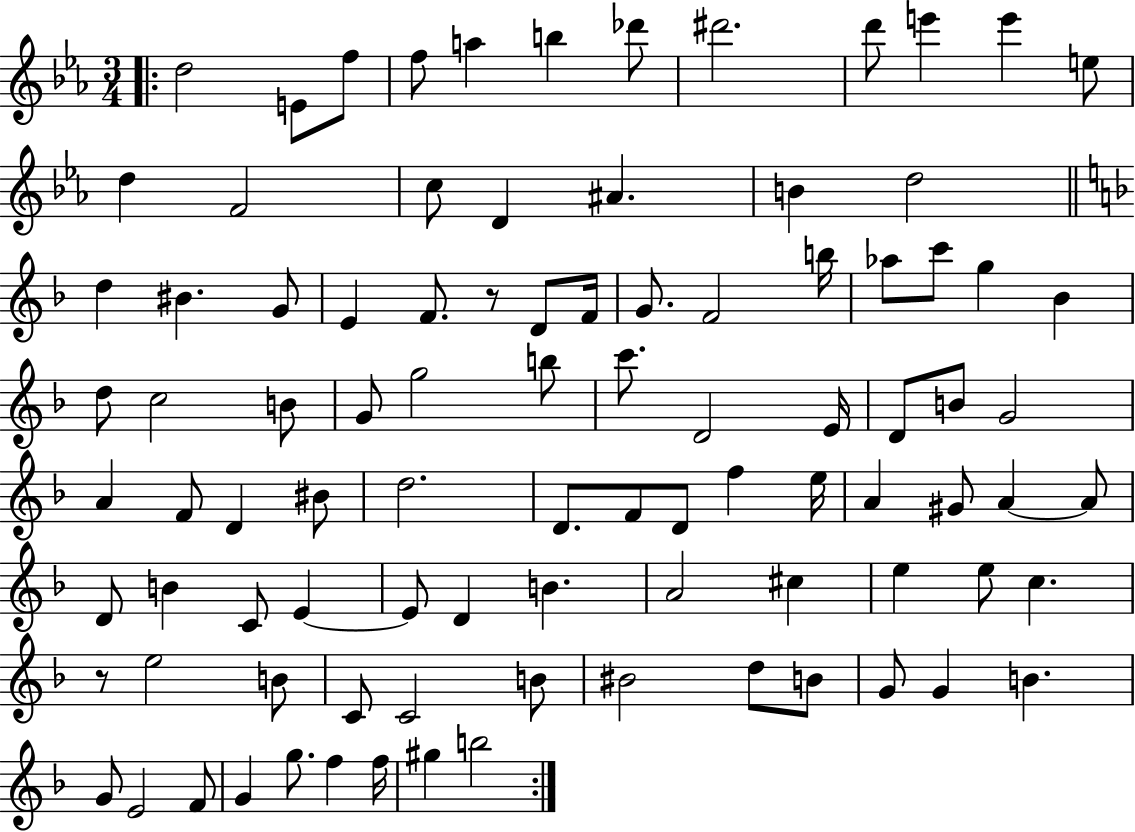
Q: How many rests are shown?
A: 2